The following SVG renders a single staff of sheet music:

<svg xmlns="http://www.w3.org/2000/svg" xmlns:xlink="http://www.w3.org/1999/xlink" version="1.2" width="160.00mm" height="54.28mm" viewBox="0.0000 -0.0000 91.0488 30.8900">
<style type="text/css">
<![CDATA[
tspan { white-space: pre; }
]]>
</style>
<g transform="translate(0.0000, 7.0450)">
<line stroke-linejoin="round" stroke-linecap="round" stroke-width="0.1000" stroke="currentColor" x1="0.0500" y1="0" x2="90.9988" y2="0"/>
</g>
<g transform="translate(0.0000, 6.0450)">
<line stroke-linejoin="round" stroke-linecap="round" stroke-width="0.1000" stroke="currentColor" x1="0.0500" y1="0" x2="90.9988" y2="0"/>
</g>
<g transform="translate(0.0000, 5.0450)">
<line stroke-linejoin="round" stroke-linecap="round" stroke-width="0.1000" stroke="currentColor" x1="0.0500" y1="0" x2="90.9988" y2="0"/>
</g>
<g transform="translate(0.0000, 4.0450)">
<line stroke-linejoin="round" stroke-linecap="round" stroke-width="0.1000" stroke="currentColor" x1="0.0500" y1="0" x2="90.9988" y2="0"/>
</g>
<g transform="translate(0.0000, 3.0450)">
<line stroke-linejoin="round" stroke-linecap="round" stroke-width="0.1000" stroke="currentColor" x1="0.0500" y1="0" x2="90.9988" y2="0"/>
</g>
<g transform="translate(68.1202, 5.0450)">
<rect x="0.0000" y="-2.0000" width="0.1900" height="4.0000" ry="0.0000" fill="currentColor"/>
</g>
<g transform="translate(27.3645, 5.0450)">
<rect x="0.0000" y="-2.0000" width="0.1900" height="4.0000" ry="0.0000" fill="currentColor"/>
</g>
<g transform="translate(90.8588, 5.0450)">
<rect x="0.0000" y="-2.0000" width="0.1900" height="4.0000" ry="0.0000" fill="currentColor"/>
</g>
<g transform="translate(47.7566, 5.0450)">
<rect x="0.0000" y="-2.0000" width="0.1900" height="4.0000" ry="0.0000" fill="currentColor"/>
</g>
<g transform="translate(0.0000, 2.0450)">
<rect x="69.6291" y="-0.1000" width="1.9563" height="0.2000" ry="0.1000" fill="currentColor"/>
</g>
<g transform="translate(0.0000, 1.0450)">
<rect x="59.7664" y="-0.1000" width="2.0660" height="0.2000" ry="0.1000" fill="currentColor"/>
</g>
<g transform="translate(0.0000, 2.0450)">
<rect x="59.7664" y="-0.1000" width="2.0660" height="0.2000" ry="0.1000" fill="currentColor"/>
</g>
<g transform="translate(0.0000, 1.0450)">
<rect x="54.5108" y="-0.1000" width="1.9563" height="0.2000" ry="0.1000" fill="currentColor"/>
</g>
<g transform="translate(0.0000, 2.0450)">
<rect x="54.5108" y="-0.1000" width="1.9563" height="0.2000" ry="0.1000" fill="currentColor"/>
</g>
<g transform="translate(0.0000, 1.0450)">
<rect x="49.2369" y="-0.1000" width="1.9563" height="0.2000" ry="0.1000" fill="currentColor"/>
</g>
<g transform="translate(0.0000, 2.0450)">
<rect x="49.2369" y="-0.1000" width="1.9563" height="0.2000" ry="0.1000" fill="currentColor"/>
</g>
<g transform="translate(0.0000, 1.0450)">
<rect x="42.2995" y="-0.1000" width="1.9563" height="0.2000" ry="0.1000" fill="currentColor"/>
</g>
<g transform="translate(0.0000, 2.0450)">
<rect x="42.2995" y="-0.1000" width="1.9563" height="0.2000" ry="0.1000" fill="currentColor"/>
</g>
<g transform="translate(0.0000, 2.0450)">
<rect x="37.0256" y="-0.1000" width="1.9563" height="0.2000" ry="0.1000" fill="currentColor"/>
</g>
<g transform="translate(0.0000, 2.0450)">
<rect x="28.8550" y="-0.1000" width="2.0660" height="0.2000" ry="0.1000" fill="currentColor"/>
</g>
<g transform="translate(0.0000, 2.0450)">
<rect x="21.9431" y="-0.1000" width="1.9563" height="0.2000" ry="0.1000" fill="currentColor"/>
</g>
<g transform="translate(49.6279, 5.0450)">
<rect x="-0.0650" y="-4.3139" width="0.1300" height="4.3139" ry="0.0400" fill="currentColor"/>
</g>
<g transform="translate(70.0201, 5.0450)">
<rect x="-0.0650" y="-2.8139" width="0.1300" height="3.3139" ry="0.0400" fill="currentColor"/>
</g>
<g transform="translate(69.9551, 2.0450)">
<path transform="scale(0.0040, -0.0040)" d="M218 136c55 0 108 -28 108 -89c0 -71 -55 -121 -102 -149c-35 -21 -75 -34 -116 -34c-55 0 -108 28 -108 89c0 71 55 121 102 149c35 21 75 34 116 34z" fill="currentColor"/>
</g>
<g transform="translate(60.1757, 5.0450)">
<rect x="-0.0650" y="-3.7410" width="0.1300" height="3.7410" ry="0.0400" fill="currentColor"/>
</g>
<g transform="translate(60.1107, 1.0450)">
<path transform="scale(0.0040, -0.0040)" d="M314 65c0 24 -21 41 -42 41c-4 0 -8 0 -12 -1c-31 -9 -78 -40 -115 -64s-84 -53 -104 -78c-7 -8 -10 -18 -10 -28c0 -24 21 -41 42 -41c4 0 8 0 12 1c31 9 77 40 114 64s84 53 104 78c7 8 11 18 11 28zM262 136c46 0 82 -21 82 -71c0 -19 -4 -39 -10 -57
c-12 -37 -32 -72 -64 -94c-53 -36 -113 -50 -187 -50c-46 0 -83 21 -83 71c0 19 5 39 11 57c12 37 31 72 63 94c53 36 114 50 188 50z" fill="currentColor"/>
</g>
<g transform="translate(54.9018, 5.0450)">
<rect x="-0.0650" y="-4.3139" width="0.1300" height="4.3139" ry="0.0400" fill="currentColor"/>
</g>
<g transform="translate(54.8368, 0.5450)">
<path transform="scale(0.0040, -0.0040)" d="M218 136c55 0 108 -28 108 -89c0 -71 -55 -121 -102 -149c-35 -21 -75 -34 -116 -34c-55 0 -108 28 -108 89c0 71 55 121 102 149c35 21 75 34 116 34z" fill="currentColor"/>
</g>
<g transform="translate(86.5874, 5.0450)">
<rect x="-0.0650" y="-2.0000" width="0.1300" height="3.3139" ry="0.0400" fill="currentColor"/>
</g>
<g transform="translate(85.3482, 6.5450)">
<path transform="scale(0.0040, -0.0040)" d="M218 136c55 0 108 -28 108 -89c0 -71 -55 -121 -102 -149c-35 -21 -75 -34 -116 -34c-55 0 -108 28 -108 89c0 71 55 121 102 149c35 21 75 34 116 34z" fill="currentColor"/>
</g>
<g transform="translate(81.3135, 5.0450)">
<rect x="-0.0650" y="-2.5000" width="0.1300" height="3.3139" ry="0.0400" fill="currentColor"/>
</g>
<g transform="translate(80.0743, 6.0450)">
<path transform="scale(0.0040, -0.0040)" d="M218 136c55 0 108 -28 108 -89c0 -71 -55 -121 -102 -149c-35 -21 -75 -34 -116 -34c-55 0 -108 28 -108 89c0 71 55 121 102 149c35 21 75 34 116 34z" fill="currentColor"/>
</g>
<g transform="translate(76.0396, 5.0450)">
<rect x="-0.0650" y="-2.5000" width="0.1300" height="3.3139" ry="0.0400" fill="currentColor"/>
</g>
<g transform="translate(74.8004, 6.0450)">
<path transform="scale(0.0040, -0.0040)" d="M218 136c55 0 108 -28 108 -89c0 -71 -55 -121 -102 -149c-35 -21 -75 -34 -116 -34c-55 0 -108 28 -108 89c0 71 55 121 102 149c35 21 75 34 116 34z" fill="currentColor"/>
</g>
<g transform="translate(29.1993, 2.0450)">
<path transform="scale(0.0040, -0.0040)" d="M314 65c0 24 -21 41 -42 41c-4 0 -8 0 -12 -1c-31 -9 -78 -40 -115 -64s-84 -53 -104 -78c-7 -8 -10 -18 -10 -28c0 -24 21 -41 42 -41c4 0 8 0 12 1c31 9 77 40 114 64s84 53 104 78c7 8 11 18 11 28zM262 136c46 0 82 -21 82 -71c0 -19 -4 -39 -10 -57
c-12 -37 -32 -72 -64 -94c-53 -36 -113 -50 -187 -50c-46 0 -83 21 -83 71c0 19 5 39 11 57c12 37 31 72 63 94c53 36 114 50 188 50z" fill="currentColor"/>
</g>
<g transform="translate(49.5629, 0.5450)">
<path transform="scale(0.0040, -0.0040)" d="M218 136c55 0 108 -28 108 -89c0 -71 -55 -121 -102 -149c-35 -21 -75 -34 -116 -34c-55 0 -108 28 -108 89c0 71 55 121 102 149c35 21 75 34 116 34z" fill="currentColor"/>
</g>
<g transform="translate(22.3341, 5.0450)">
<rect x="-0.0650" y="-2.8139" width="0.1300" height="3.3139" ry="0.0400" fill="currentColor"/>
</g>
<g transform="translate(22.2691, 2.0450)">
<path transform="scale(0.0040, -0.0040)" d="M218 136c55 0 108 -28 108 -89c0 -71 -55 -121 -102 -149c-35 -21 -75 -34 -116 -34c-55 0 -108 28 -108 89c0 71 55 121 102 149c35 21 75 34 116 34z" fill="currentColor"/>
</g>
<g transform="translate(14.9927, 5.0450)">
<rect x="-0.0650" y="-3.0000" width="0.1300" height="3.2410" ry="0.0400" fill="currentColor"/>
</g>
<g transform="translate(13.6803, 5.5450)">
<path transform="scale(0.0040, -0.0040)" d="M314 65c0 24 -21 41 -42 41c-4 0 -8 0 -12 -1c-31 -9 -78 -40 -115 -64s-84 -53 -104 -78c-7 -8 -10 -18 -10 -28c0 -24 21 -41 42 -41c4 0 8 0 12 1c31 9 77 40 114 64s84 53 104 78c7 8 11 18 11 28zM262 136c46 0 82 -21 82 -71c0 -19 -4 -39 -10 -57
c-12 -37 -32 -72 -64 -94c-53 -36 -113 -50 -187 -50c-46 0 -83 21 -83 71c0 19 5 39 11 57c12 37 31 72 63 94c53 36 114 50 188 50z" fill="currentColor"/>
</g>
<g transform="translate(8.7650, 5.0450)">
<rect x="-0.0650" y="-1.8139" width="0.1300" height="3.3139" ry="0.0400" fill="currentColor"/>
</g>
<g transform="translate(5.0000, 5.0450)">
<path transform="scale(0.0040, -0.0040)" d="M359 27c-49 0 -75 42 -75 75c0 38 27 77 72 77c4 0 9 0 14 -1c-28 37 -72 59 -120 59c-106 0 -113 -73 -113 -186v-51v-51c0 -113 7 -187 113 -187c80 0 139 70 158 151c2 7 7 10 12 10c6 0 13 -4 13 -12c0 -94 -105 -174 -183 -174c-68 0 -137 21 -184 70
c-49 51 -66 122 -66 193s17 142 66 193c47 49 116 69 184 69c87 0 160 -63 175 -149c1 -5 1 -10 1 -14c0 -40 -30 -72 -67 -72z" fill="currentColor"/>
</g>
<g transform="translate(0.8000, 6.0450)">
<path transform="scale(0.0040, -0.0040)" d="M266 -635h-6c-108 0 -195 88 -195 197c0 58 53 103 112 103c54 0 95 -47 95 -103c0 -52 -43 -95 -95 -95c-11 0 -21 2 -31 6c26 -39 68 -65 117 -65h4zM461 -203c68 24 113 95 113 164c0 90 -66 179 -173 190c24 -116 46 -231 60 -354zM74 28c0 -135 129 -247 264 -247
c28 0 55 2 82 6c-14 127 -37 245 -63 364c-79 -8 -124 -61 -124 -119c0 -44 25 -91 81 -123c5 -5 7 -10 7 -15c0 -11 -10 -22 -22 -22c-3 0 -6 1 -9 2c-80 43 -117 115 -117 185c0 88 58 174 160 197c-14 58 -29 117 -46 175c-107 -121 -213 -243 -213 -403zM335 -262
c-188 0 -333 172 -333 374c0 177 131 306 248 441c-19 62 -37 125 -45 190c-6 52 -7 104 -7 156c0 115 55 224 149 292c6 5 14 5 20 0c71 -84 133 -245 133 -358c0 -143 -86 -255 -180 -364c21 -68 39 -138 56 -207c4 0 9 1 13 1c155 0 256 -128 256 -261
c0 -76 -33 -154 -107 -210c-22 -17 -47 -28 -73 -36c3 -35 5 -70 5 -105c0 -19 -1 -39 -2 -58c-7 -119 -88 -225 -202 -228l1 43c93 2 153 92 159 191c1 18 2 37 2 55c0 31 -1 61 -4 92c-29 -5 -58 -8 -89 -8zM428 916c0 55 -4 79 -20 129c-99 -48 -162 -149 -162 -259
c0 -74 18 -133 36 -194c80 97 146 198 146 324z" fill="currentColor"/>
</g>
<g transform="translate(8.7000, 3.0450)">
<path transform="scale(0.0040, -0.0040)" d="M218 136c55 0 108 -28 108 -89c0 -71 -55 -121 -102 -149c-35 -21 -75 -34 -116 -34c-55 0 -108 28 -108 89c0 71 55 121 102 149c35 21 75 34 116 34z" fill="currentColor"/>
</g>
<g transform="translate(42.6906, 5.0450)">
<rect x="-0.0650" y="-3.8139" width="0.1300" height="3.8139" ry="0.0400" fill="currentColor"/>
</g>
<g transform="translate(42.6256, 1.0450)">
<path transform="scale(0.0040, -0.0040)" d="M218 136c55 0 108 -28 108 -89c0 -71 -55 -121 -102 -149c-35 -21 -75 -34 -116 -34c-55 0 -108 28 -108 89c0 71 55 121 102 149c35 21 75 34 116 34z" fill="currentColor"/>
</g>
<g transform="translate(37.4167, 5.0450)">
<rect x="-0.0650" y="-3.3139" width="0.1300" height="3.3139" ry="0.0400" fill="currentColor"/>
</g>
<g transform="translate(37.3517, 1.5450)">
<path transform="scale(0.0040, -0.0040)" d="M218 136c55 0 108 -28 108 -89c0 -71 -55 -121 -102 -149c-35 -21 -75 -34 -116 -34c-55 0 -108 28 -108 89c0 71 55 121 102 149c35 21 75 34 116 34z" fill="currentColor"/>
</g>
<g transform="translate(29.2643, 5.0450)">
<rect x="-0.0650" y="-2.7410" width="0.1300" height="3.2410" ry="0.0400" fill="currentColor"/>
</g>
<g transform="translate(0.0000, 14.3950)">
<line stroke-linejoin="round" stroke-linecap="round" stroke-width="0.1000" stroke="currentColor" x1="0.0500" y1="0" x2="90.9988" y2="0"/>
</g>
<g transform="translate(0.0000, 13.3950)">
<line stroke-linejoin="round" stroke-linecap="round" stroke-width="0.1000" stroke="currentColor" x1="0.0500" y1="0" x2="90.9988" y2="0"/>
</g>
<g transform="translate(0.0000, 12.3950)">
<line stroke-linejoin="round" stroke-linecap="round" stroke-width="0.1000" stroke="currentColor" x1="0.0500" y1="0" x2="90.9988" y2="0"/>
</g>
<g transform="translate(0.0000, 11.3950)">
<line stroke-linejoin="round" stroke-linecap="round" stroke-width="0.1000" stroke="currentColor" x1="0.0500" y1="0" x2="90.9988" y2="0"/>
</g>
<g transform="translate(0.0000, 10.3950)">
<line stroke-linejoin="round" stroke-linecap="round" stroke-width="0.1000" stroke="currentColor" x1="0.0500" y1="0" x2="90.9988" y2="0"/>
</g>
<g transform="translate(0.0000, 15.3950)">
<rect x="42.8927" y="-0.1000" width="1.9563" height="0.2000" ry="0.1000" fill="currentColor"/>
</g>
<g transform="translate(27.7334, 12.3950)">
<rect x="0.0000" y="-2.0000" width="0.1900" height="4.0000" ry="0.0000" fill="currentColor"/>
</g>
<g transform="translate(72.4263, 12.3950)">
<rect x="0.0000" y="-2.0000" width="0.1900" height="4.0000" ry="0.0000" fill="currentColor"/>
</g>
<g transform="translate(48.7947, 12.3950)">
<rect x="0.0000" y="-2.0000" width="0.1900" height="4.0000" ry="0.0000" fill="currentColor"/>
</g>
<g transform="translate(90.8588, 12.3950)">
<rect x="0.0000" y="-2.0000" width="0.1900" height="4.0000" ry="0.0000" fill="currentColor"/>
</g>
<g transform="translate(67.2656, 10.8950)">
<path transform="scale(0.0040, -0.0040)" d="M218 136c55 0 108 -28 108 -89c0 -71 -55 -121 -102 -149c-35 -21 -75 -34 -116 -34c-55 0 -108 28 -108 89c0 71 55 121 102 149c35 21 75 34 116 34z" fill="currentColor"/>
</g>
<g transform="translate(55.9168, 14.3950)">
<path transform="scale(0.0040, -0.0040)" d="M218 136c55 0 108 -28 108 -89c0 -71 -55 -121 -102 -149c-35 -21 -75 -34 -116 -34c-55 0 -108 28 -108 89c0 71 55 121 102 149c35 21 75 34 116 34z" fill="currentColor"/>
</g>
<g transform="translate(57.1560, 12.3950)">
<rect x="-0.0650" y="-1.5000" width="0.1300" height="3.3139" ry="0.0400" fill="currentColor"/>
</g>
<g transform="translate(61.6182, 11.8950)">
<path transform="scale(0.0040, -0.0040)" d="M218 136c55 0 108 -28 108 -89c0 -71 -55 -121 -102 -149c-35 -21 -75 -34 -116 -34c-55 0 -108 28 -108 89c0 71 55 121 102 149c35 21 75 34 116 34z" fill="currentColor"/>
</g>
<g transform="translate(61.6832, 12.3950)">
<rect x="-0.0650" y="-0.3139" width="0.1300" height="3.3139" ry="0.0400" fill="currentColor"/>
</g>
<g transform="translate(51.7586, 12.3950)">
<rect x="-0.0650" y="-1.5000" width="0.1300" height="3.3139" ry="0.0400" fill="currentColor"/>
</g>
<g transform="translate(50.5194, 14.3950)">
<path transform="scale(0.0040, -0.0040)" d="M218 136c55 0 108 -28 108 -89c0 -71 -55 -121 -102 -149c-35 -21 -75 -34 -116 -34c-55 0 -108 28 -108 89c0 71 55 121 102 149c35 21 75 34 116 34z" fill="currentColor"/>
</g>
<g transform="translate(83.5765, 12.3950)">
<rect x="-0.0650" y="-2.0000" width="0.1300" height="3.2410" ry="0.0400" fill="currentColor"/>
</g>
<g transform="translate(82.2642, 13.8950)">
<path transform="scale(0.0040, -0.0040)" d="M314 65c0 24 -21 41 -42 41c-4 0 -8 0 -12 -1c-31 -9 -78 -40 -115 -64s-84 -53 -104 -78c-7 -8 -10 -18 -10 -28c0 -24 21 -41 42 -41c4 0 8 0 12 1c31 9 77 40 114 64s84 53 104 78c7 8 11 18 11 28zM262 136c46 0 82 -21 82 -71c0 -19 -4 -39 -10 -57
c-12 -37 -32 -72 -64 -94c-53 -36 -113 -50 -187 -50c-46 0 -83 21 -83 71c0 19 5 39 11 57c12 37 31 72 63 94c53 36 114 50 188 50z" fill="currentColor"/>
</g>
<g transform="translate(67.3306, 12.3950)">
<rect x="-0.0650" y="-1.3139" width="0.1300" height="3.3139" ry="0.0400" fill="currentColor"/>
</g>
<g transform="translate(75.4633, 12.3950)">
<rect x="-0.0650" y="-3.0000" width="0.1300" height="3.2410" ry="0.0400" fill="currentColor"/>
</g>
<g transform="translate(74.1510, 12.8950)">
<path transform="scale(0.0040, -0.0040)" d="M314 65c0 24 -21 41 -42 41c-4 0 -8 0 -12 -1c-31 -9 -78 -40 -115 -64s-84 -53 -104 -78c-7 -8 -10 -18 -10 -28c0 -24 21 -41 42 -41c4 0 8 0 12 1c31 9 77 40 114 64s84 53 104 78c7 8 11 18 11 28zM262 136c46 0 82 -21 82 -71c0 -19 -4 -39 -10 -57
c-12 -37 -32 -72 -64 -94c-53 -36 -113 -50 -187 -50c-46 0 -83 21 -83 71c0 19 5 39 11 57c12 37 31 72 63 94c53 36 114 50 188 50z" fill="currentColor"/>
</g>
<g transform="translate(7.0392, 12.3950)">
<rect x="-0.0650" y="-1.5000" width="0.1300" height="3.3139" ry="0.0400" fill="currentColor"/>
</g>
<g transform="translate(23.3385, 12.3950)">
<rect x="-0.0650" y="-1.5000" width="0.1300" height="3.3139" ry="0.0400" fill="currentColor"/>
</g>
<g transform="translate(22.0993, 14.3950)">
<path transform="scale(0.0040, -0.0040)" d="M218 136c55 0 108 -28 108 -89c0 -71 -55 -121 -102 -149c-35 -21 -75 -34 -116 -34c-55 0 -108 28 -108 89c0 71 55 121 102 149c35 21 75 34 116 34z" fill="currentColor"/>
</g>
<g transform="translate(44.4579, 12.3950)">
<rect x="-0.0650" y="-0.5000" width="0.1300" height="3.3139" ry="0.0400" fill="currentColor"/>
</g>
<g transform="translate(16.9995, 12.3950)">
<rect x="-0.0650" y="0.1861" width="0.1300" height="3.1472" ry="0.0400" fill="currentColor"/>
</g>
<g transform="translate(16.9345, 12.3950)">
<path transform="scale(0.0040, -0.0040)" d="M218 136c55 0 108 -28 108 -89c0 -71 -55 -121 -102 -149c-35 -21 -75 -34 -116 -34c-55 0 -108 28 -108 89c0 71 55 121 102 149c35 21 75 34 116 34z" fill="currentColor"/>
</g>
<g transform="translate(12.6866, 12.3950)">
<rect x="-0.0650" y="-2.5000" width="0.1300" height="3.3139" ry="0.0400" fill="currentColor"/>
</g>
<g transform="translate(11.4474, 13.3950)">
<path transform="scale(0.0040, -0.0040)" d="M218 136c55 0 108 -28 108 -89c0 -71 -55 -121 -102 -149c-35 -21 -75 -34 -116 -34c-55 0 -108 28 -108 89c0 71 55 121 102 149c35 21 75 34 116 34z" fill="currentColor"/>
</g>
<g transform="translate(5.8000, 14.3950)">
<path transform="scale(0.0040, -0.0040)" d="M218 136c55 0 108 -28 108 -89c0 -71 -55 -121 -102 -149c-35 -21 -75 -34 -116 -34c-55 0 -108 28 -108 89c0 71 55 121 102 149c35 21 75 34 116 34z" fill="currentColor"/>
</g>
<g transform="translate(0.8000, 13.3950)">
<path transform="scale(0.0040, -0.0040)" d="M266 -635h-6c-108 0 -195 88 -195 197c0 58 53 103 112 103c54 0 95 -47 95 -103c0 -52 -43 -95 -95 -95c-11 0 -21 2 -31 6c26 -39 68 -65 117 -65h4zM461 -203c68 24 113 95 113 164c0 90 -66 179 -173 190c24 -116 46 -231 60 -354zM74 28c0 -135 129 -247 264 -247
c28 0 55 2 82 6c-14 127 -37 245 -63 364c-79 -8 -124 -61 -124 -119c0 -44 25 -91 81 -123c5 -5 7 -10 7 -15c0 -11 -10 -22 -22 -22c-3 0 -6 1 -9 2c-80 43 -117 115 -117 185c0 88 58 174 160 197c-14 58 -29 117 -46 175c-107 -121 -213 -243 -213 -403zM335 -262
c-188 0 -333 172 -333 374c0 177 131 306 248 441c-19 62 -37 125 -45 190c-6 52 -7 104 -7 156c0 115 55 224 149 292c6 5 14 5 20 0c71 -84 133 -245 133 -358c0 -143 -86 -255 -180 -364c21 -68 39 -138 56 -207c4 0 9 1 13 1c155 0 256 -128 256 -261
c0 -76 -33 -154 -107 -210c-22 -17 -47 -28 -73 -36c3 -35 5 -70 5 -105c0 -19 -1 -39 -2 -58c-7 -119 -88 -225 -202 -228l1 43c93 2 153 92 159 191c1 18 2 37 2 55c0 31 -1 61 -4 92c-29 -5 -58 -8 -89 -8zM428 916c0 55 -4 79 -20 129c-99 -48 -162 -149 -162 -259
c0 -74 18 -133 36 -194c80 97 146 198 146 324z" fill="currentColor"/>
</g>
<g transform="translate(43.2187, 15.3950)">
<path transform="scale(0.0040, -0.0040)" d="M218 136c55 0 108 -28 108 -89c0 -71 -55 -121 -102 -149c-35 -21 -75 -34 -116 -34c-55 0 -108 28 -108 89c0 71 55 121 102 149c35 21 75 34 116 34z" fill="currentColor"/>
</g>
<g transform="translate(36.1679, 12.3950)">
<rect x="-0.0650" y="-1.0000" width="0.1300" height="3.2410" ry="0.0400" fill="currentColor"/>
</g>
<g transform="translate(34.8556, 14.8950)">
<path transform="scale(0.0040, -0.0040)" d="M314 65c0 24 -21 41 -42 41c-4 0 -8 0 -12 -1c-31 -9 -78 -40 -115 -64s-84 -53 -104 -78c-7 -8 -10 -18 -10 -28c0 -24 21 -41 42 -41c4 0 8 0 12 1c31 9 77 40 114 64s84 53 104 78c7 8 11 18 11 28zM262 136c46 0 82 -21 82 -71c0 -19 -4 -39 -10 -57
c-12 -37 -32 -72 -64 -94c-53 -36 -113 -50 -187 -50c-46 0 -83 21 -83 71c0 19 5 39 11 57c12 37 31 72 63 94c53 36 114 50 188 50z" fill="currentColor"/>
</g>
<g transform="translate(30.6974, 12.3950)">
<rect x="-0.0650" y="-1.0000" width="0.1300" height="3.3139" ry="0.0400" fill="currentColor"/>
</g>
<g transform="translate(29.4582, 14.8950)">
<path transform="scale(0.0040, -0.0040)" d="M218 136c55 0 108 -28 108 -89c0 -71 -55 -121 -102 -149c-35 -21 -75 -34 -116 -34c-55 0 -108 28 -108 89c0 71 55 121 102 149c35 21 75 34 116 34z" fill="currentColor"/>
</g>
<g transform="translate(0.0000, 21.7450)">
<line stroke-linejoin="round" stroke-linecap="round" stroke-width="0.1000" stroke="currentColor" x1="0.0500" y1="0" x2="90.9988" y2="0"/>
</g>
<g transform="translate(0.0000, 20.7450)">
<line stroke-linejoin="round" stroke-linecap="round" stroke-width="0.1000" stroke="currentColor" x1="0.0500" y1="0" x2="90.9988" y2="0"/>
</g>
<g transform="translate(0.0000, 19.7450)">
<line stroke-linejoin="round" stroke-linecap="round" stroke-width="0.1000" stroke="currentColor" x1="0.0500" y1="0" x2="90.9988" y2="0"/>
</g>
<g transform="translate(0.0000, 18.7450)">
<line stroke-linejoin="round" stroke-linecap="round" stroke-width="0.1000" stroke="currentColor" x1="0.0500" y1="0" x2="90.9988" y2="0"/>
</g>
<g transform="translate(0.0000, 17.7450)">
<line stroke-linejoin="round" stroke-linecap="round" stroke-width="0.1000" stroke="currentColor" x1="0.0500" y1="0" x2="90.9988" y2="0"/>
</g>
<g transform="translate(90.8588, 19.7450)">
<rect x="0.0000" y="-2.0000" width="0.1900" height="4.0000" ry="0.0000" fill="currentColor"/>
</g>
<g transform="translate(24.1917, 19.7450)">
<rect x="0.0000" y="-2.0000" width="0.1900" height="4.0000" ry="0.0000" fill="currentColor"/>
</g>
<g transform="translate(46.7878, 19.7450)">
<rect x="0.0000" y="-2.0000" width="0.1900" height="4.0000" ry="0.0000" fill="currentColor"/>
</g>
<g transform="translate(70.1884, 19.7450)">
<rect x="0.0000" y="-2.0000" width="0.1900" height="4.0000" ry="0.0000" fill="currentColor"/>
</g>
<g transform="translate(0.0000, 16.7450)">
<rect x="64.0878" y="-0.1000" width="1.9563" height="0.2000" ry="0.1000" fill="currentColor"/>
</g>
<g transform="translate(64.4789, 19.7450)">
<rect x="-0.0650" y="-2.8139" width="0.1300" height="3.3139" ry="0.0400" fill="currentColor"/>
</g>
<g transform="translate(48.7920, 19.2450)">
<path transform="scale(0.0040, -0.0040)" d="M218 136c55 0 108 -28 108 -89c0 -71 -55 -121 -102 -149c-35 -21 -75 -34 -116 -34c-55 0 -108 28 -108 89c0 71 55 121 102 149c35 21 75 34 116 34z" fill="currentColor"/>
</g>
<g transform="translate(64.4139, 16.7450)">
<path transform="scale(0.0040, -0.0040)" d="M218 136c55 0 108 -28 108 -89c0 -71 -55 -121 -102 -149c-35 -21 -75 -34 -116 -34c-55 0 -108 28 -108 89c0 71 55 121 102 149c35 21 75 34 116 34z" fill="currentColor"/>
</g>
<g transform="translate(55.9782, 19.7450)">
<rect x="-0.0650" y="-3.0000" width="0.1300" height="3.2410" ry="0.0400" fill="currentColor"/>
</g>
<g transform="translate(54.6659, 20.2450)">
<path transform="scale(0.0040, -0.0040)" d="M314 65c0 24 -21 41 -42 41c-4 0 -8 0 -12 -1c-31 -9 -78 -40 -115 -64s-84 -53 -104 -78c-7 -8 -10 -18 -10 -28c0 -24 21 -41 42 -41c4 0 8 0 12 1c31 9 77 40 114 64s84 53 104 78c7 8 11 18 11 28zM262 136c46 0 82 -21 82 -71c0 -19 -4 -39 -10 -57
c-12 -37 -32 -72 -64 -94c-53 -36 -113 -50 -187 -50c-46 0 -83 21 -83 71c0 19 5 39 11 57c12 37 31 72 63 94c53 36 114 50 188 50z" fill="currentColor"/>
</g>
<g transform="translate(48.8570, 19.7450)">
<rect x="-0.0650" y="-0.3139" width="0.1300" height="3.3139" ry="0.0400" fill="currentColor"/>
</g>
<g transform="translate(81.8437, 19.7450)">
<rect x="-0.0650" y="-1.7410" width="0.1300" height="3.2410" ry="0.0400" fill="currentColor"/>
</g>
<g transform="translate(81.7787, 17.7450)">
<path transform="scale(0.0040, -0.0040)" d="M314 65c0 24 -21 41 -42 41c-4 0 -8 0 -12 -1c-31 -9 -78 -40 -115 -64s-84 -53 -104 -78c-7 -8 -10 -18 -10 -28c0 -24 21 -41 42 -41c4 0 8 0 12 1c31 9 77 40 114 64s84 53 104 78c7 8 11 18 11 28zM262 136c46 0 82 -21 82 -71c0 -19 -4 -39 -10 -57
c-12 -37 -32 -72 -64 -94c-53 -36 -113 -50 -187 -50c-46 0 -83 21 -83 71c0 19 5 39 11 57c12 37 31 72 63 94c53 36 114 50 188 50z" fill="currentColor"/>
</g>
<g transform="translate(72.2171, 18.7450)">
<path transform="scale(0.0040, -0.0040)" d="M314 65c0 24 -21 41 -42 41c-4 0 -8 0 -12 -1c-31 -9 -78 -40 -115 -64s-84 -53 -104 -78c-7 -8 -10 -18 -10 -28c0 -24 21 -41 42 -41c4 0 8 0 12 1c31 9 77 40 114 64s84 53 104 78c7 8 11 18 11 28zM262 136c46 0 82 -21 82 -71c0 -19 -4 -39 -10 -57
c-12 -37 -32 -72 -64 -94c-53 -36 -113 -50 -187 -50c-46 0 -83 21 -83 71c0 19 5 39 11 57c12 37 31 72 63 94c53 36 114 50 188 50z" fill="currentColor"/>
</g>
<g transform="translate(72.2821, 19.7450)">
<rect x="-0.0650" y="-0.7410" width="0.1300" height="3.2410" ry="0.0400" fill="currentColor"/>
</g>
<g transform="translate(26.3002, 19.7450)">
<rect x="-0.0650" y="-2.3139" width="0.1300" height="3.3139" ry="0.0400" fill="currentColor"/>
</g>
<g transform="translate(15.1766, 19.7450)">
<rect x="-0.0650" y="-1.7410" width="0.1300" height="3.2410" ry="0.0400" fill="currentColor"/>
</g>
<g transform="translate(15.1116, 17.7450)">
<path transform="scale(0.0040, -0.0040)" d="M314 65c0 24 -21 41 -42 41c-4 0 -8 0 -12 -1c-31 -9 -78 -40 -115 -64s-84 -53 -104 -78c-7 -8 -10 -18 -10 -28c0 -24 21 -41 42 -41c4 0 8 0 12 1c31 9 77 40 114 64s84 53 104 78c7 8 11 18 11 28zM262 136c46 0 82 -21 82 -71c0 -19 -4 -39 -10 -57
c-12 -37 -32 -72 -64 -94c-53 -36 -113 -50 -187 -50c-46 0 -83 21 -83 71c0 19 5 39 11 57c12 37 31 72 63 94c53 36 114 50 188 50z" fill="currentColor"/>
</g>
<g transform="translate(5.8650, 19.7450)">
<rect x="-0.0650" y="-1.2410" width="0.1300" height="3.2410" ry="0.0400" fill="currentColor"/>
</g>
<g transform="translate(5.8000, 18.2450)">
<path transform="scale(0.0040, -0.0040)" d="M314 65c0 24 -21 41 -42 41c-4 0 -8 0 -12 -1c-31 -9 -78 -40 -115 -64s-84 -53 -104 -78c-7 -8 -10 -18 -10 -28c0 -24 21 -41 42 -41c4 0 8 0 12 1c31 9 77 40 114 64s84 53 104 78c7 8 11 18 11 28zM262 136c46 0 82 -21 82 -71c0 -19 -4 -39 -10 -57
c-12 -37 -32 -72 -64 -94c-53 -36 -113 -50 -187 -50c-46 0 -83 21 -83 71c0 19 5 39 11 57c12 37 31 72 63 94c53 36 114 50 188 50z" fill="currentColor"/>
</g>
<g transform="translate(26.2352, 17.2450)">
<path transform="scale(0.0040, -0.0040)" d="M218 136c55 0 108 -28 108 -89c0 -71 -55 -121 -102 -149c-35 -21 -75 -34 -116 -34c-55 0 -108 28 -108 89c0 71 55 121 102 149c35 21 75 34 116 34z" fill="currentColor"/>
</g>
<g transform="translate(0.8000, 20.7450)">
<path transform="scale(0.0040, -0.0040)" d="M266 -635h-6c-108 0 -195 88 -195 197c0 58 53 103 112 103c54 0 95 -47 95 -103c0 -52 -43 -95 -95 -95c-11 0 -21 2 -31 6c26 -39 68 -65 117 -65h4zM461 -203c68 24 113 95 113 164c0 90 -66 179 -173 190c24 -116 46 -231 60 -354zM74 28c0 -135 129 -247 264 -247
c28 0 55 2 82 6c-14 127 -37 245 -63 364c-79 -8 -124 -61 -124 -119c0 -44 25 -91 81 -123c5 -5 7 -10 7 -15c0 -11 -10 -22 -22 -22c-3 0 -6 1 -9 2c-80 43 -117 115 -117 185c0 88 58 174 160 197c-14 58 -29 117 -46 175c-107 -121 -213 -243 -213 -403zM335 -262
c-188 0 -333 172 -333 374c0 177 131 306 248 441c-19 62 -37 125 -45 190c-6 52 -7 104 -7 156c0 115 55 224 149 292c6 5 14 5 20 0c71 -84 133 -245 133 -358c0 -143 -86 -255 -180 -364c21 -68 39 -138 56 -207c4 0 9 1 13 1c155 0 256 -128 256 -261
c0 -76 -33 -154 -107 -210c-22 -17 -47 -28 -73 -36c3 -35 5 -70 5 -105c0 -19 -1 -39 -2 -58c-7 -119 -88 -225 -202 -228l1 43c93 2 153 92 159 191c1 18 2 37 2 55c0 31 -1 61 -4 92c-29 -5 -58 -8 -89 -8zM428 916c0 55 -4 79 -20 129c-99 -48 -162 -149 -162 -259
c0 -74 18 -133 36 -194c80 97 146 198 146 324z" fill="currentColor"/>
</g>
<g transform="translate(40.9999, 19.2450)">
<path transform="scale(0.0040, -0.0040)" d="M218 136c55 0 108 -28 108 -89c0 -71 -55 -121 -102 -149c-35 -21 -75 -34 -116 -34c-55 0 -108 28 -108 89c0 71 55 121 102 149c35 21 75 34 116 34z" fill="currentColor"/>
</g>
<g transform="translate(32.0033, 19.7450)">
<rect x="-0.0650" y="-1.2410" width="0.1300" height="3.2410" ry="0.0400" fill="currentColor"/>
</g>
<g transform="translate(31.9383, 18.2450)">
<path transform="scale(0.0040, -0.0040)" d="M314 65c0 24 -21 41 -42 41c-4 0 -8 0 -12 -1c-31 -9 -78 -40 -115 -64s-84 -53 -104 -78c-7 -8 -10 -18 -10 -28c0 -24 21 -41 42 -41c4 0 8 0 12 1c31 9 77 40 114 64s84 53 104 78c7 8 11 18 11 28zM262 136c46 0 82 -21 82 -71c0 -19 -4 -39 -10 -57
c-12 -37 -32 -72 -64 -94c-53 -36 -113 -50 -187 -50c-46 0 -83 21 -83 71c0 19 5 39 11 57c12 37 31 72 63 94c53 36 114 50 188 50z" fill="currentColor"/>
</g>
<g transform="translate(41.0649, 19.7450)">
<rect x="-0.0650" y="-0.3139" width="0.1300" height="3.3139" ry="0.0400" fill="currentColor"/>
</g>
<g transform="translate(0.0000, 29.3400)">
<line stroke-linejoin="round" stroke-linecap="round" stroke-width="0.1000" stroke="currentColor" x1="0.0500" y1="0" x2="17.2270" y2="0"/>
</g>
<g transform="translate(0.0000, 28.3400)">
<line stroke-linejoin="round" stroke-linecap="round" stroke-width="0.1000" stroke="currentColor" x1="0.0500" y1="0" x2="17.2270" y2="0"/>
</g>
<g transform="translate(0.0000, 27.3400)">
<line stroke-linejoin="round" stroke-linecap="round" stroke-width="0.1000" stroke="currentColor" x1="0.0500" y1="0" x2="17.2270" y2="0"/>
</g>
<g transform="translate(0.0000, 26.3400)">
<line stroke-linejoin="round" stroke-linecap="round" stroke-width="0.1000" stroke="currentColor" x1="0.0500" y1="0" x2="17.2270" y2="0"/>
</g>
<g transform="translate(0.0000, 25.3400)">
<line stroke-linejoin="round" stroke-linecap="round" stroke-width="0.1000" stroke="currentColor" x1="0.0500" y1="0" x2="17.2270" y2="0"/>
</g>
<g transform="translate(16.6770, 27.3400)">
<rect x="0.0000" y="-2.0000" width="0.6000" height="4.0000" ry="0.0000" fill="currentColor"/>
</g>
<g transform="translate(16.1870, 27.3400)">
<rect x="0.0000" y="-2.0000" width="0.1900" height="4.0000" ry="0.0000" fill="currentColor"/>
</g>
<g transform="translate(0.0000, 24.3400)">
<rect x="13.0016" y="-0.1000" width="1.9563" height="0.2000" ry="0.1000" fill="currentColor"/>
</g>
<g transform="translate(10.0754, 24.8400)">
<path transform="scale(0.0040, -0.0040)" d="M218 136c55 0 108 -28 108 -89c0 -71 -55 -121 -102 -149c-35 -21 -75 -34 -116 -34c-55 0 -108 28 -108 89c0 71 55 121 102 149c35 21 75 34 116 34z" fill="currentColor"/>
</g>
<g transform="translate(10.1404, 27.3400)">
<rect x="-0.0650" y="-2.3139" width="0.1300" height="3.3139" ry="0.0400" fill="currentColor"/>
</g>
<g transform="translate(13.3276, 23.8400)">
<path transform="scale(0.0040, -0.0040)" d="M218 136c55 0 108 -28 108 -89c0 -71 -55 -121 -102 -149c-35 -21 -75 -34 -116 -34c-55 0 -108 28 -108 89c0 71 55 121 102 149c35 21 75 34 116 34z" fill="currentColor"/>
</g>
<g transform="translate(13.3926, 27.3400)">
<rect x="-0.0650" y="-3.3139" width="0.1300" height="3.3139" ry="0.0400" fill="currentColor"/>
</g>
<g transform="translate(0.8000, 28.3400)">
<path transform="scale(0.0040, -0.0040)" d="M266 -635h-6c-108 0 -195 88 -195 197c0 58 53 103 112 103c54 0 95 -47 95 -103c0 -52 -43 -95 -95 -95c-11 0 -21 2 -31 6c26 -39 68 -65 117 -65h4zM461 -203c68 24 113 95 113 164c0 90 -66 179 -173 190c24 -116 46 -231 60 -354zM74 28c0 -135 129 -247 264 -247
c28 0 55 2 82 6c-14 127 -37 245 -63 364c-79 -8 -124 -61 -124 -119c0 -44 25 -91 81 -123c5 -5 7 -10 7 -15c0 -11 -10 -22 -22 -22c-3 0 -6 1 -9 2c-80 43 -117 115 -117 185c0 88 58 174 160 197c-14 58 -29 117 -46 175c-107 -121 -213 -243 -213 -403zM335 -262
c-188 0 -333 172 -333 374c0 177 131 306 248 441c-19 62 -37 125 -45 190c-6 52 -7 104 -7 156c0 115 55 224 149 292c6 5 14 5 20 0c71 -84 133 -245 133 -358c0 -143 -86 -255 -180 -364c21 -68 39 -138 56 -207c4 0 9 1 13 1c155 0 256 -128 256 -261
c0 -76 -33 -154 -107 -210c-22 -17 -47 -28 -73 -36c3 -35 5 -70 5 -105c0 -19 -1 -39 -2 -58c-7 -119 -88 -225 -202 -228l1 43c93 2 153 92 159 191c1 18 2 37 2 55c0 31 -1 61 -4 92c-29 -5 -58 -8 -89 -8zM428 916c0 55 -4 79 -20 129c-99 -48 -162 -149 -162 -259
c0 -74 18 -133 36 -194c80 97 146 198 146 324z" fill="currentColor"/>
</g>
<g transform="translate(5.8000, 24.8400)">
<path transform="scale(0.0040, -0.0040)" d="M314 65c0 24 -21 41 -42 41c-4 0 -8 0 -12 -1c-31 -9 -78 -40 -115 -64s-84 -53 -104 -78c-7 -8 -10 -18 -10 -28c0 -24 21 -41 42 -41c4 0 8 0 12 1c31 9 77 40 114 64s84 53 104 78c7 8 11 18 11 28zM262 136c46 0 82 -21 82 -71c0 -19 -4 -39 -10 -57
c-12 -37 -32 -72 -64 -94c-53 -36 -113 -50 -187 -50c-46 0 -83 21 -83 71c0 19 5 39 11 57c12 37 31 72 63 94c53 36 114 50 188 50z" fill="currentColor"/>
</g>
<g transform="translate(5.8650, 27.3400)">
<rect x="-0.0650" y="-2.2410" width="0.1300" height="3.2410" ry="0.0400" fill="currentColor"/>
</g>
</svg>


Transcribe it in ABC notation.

X:1
T:
M:C
L:1/8
K:C
f2 A4 a2 | a4 b2 c'2 | d'2 d'2 c'4 | a2 G2 G2 F2 |
E2 G2 B2 E2 | D2 D4 C2 | E2 E2 c2 e2 | A4 F4 |
e4 f4 | g2 e4 c2 | c2 A4 a2 | d4 f4 |
g4 g2 b2 |]